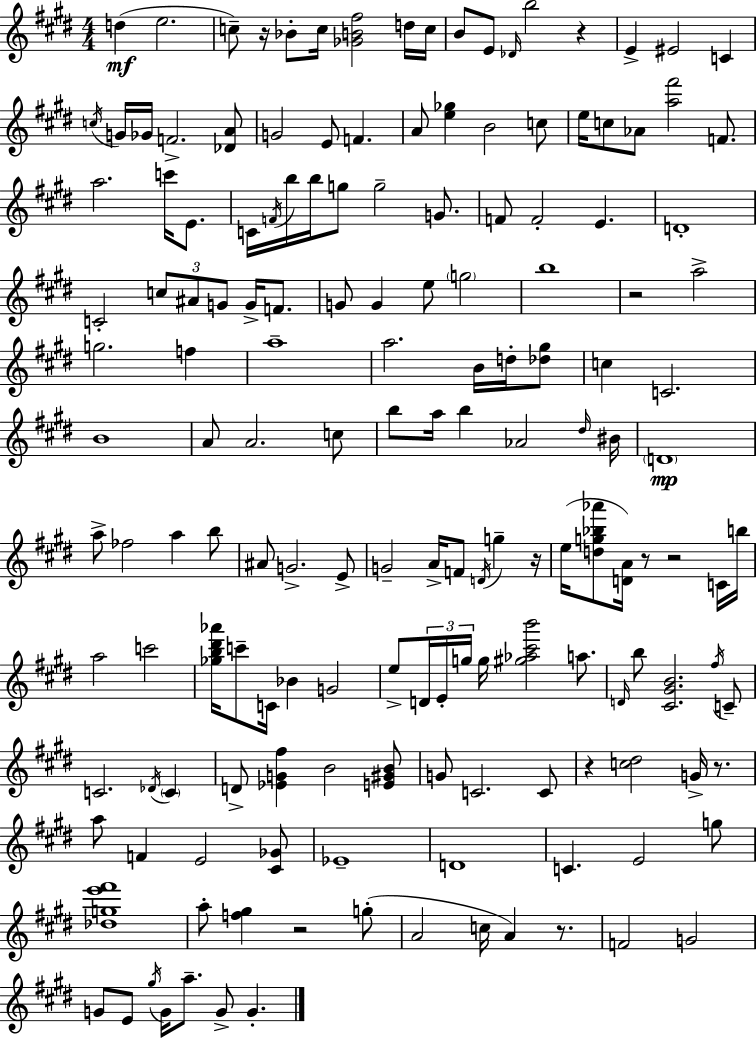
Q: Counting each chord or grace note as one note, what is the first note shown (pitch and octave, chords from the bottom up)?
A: D5